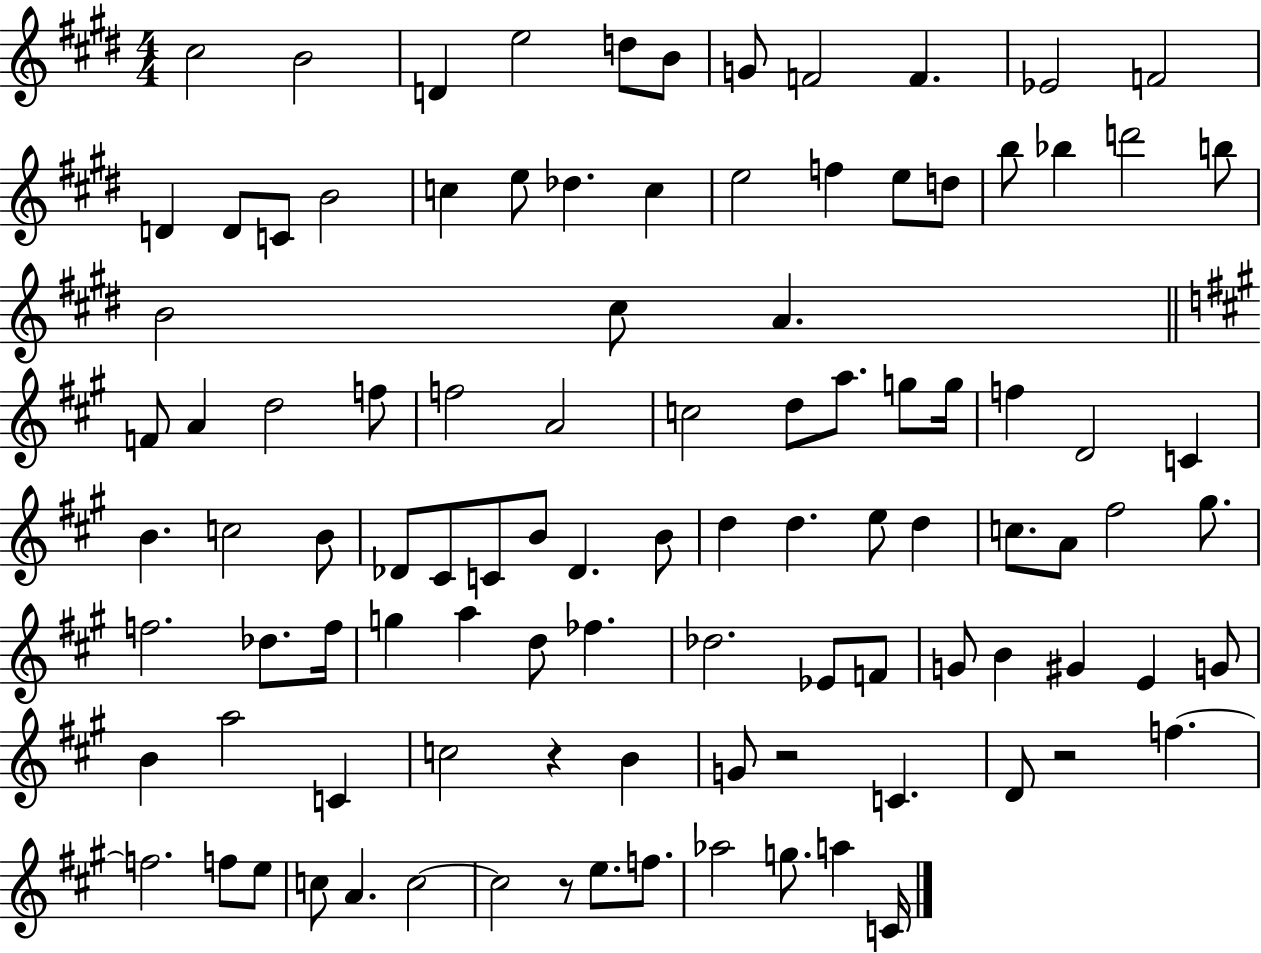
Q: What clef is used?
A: treble